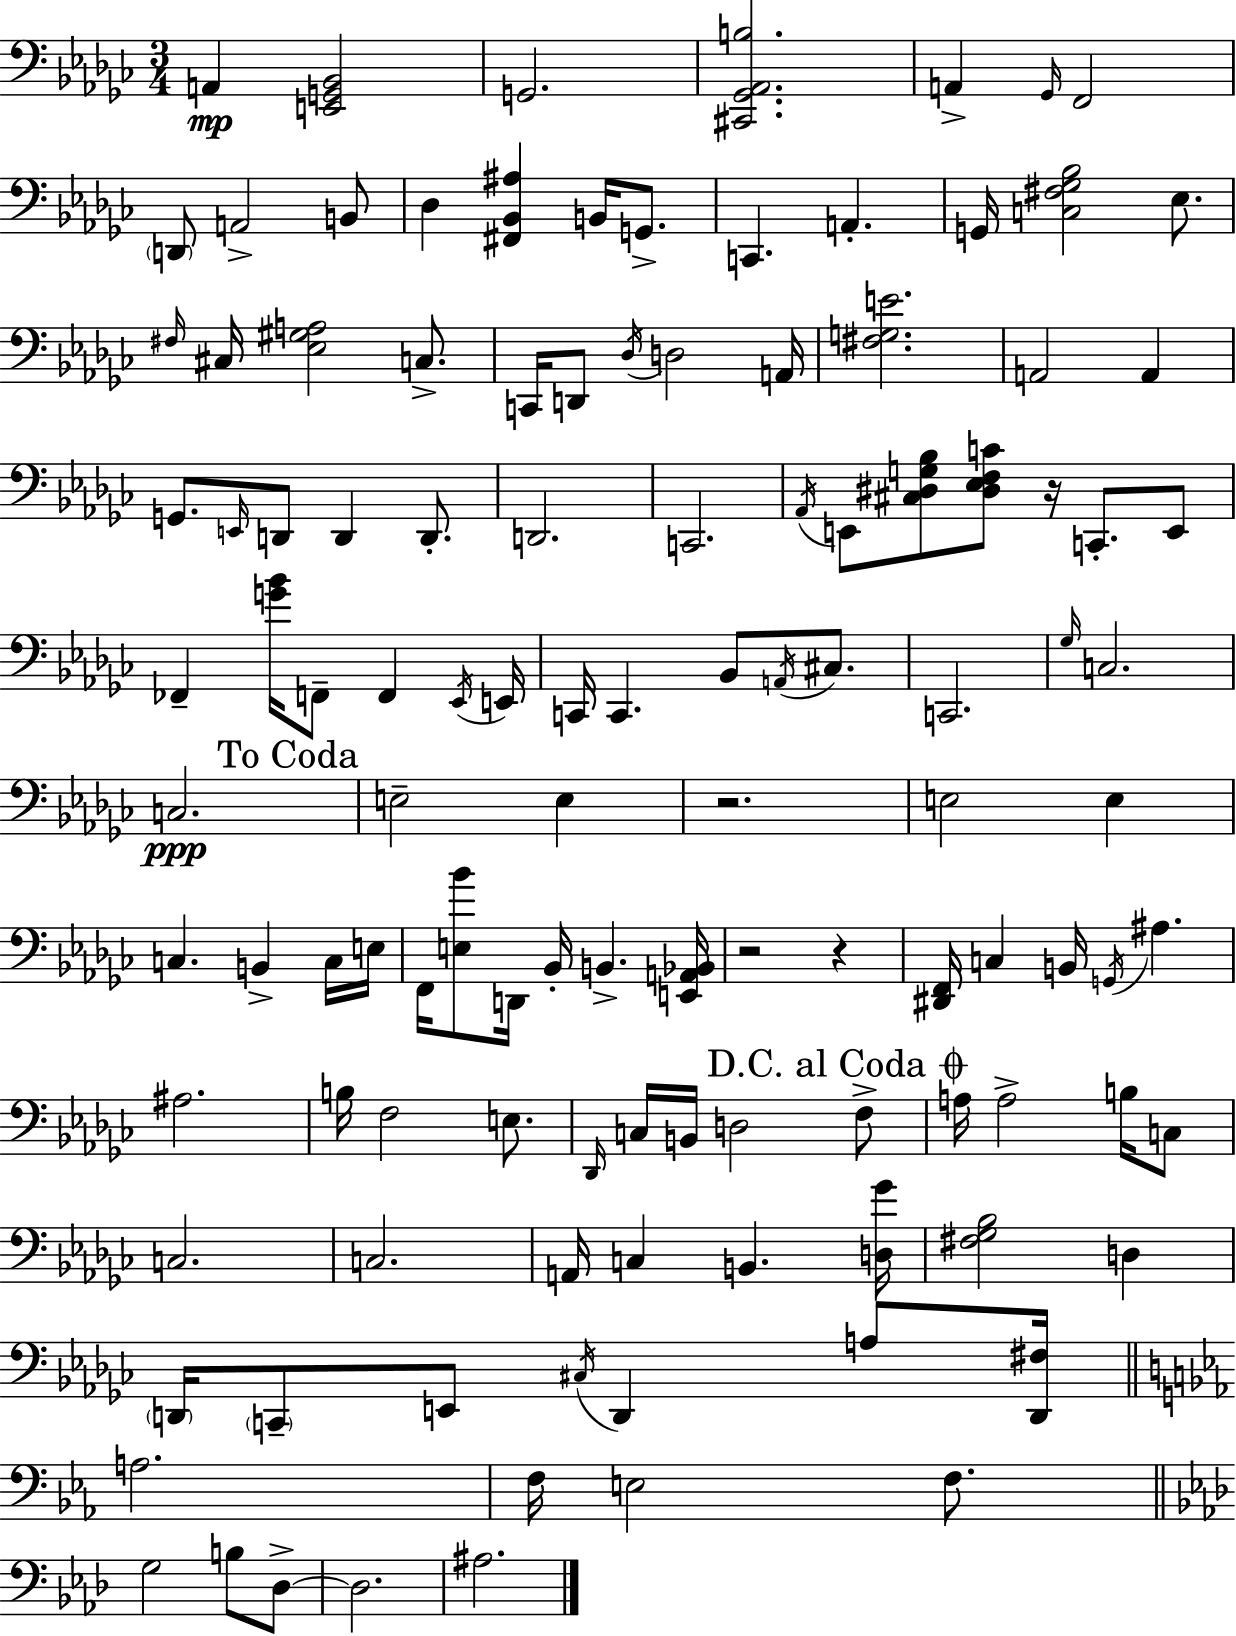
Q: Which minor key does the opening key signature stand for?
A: Eb minor